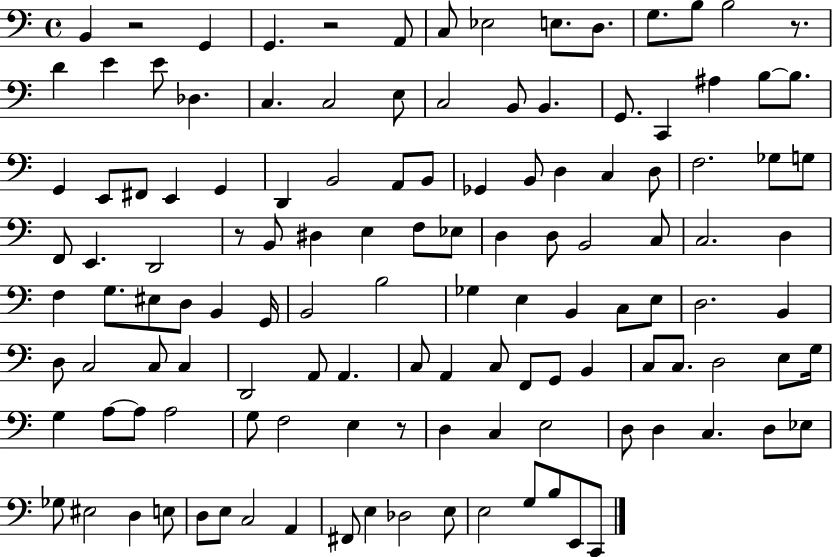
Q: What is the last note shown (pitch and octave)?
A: C2